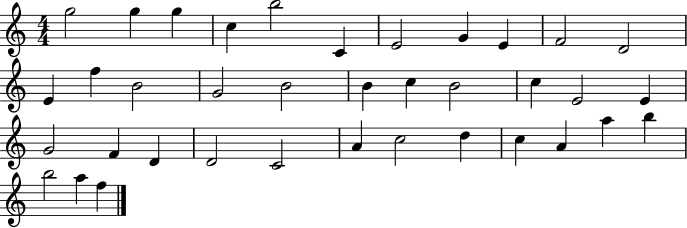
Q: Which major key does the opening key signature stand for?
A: C major